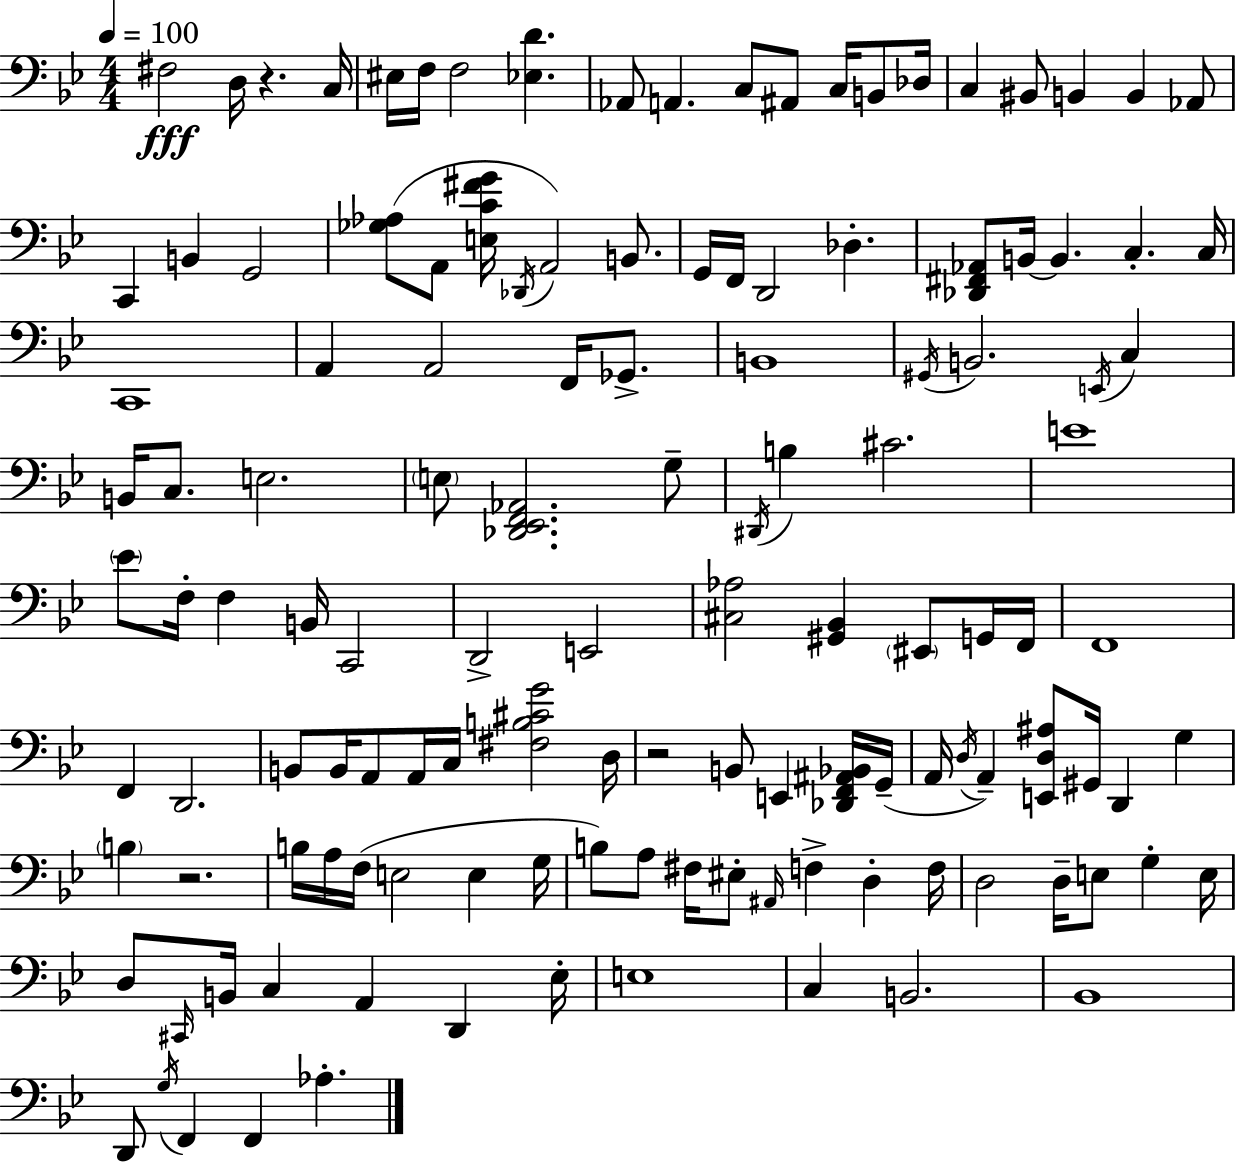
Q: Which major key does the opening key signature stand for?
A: Bb major